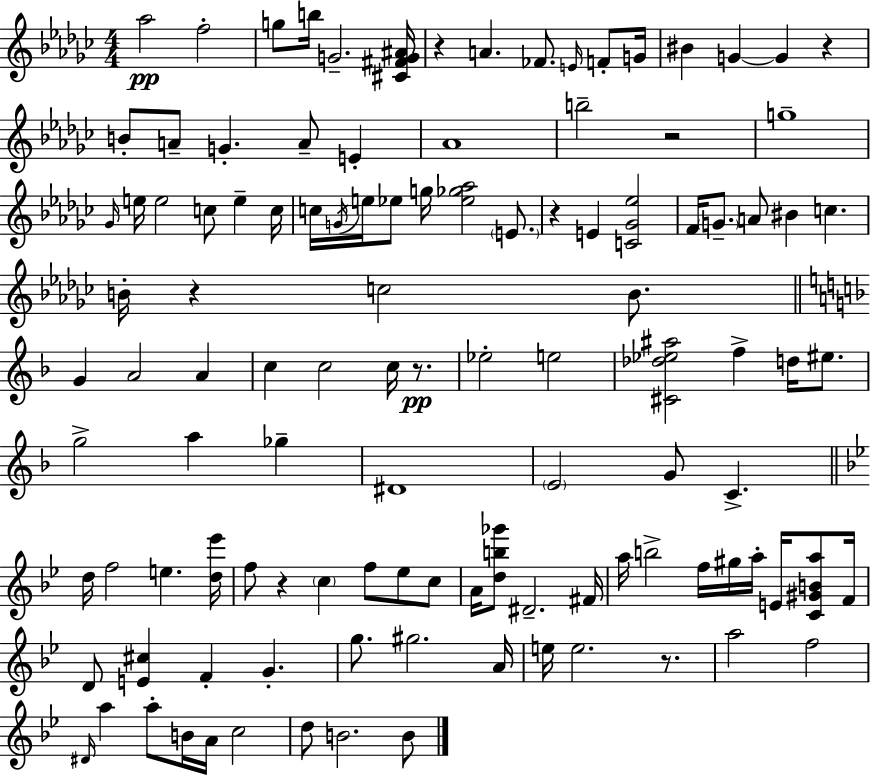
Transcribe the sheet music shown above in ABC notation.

X:1
T:
M:4/4
L:1/8
K:Ebm
!pp!a4 .f4 | =g =b/2 !tenuto!=G6 [^C^F=G^A]/2 | z2 =A3 _F3/2 {=E/2} .=F =G/2 | ^B2 =G2- =G2 z2 |
.=B !tenuto!=A .=G3 !tenuto!=A .=E2 | A8 | !tenuto!=b4 z4 | !tenuto!=g8 |
{G/2} =e/2 =e4 =c !tenuto!=e2 =c/2 | =c/2 {/=G/2} =e/2 _e =g/2 [_e_ga]4 =E3/2 | z2 =E2 [=CG_e]4 | F/2 !tenuto!=G3/2 =A ^B2 =c3 |
.=B/2 z2 =c4 =B3/2 ||
K:F
G2 A4 A2 | c2 c4 c/2 !pp!z3/2 | ._e4 =e4 | [^C_d_e^a]4 !accent!f2 =d/2 ^e3/2 |
!accent!g4 a2 !tenuto!_g2 | ^D8 | E4 G !accent!C3 ||
K:Gm
d/2 f4 =e3 [d_e']/2 | f z2 c2 f e c | A/2 [d=b_g'] !tenuto!^D6 ^F/2 | a/2 !accent!=b4 f/2 ^g/2 .a/2 =E/2 [C^G=Ba] F/2 |
D [=E^c]2 .F2 .G3 | g3/2 ^g6 A/2 | =e/2 =e6 z3/2 | a4 f4 |
{^D/2} a2 .a =B/2 A/2 c4 | d =B6 =B |]